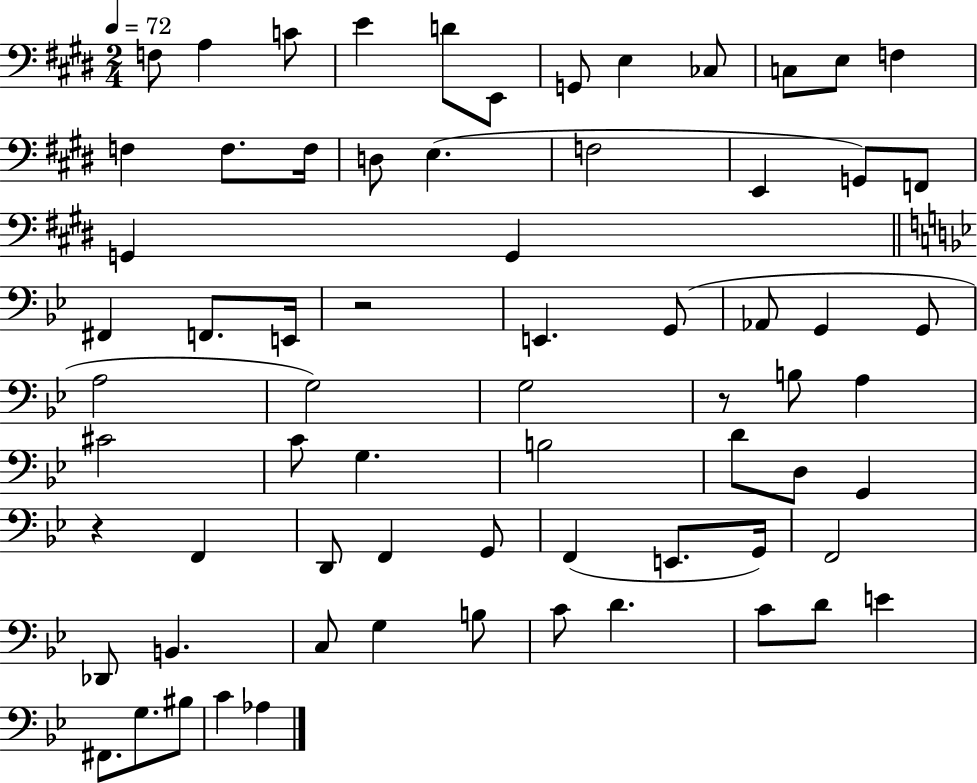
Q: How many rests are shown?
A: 3